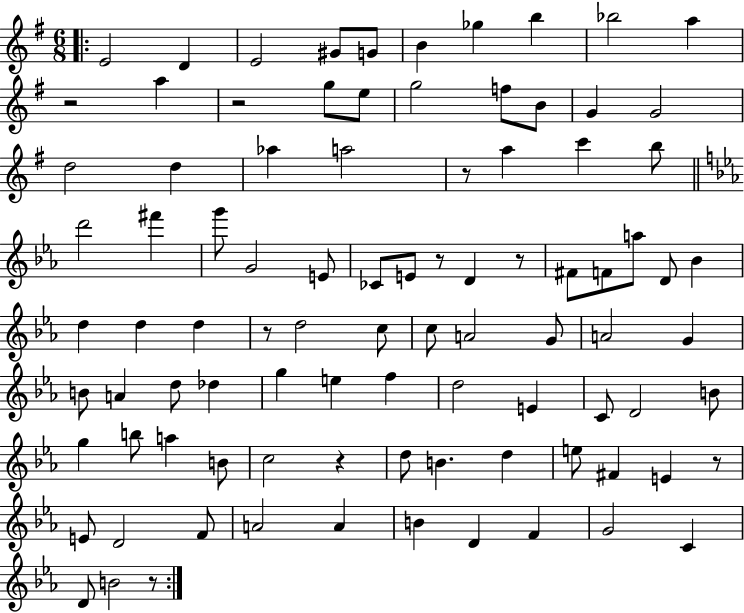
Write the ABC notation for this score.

X:1
T:
M:6/8
L:1/8
K:G
|: E4 D2 | E4 ^G =G | B2 _g2 b2 | _b4 a2 |
z4 a2 | z4 g e | g4 =f B | G2 G4 |
d4 d2 | _a2 =a4 | z a2 c'2 b ||
K:Eb
d'4 ^f'2 | g' G4 =E | _C =E z D2 z | ^F =F =a D B2 |
d2 d2 d2 | z d4 c | c =A4 G | =A4 G2 |
=B =A2 d _d2 | g2 =e2 f2 | d4 =E2 | C D4 =B |
g2 =b =a2 =B | c4 z2 | d =B3 d2 | =e ^F2 =E2 z |
=E D4 F | =A4 =A2 | =B2 D2 F2 | G4 C2 |
D =B4 z :|